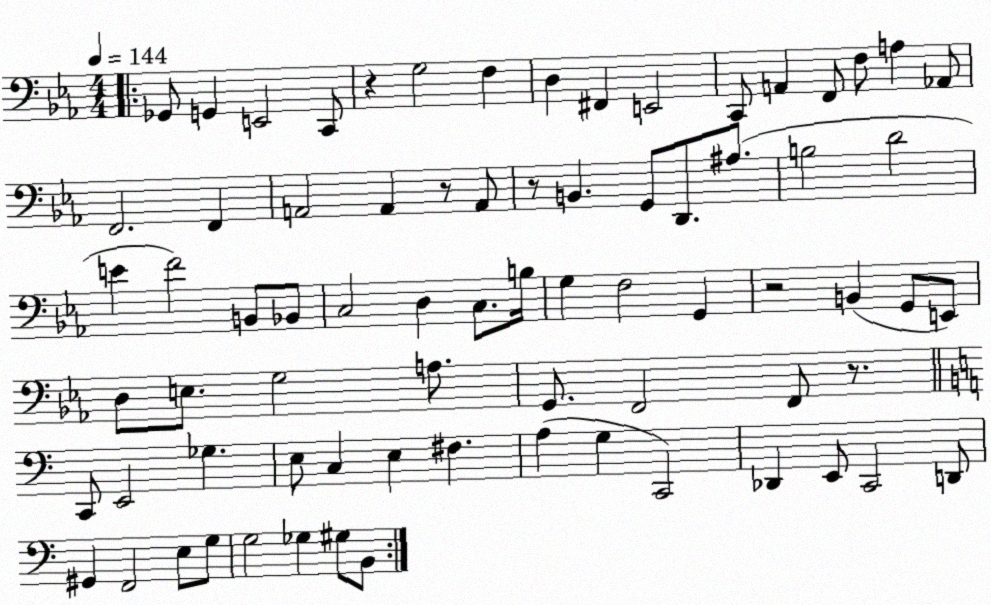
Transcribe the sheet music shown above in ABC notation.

X:1
T:
M:4/4
L:1/8
Q:1/4=144
K:Eb clef=bass
|: _G,, =G,,2 =E,,4 C,, | z2 G,4 F,2 | D,2 ^F,,2 =E,,4 | C,, =A,,2 F,, F, =A,2 _A,, |
F,,6 F,,2 | =A,,4 =A,,2 z =A,, | z =B,,3 G,, D,,3/2 (^A,3/2 | =B,4 D4 |
=E2 F4) =B,, _B,, | C,4 D,2 C,3/2 =B,/2 | G,2 F,4 G,,2 | z4 (=B,,2 G,, =E,,) |
D, =E,3/2 G,4 =A,3/2 | G,,3/2 F,,4 F,, z3/2 ||
K:Am clef=bass
C,, E,,4 _G,3 | E, C,2 E,2 ^F,3 | (A,2 G,2 C,,4) | _D,,2 E,, C,,4 =D,, |
^G,,2 F,,4 E, =G, | G,4 _G,2 ^G, B,, :|